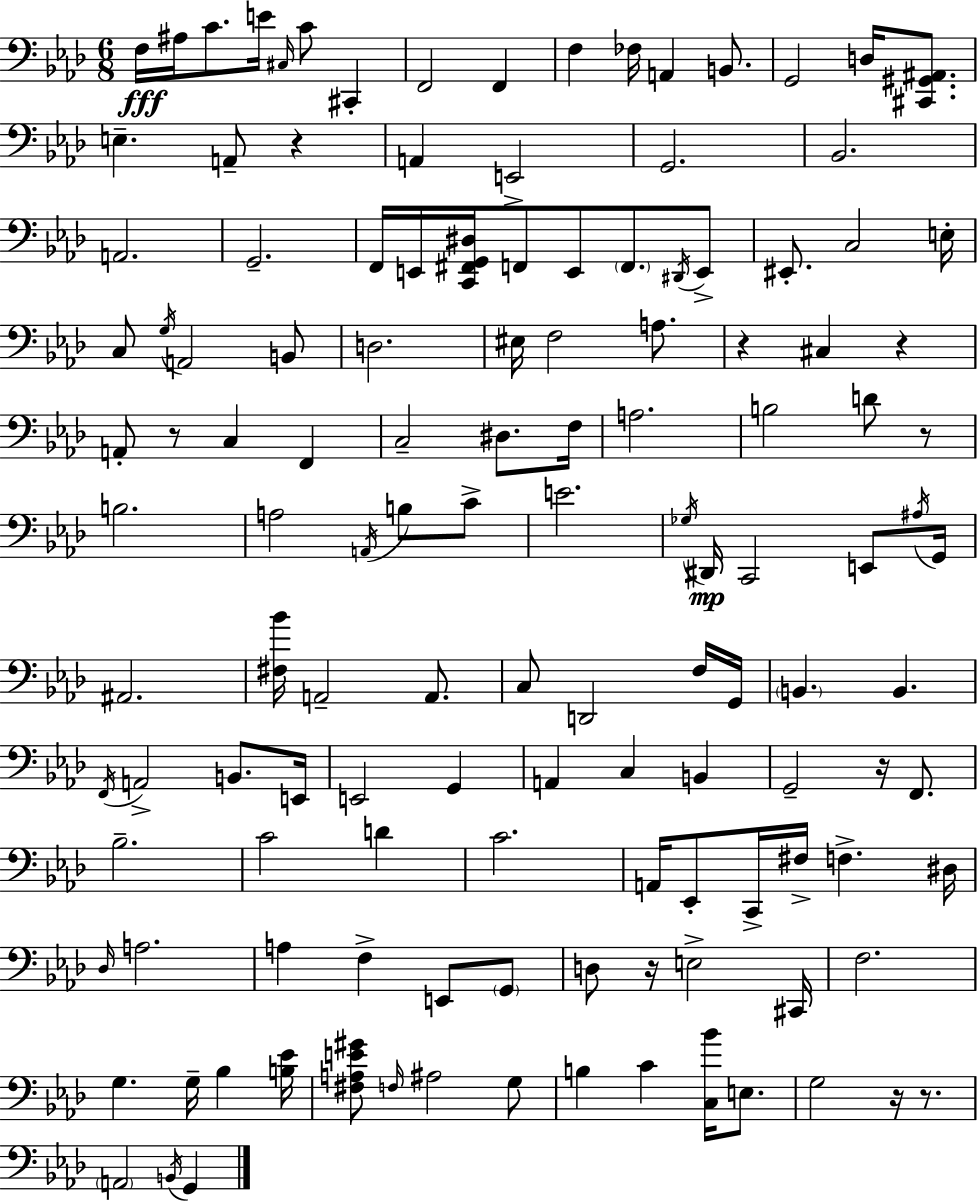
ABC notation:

X:1
T:
M:6/8
L:1/8
K:Fm clef=bass
!fff!F,/2 ^A,/2 C3/2 =E/2 {^C,/2} =C .^C,,2 | F,,4 F,,2 | F,2 _F,/2 =A,,2 =B,,3/2 | G,,4 =D,/2 [^C,,^G,,^A,,]3/2 |
!tenuto!=E,3 !tenuto!=A,, z2 | =A,,2 !accent!=E,,4 | G,,6 | B,,6 |
=A,,6 | !tenuto!G,,6 | F,,/2 =E,,/2 [C,,^F,,G,,^D,]/2 =F,, =E,, =F,,3/2 {/^D,,/2} !accent!=E,, | .^E,,3/2 C,4 .=E,/2 |
C, {/G,/2} =A,,4 =B,, | =D,6 | ^E,/2 F,4 =A,3/2 | z2 ^C,2 z2 |
.=A,, z C,2 F,,2 | !tenuto!C,4 ^D,3/2 F,/2 | =A,6 | =B,4 =D z |
=B,6 | =A,4 {/=A,,/2} =B, !accent!C | =E6 | {/_G,/2} !mp!^D,,/2 C,,4 =E,, {/^A,/2} =G,,/2 |
^A,,6 | [^F,B]/2 !tenuto!=A,,4 =A,,3/2 | C, =D,,4 F,/2 G,,/2 | =B,,3 =B,,3 |
{/F,,/2} !accent!=A,,4 =B,,3/2 =E,,/2 | =E,,4 G,,2 | =A,,2 C,2 =B,,2 | !tenuto!G,,4 z/2 F,,3/2 |
!tenuto!B,6 | C4 =D2 | C6 | =A,,/2 .E,, !accent!C,,/2 !accent!^F,/2 !accent!=F,3 ^D,/2 |
{D,/2} =A,6 | =A,2 !accent!F,2 =E,, G,, | =D, z/2 !accent!=E,4 ^C,,/2 | F,6 |
G,3 !tenuto!G,/2 B,2 [=B,E]/2 | [^F,=A,=E^G] {=F,/2} ^A,4 =G, | =B,2 C2 [C,_B]/2 =E,3/2 | G,4 z/2 z3/2 |
=A,,4 {/=B,,/2} G,,2 |]